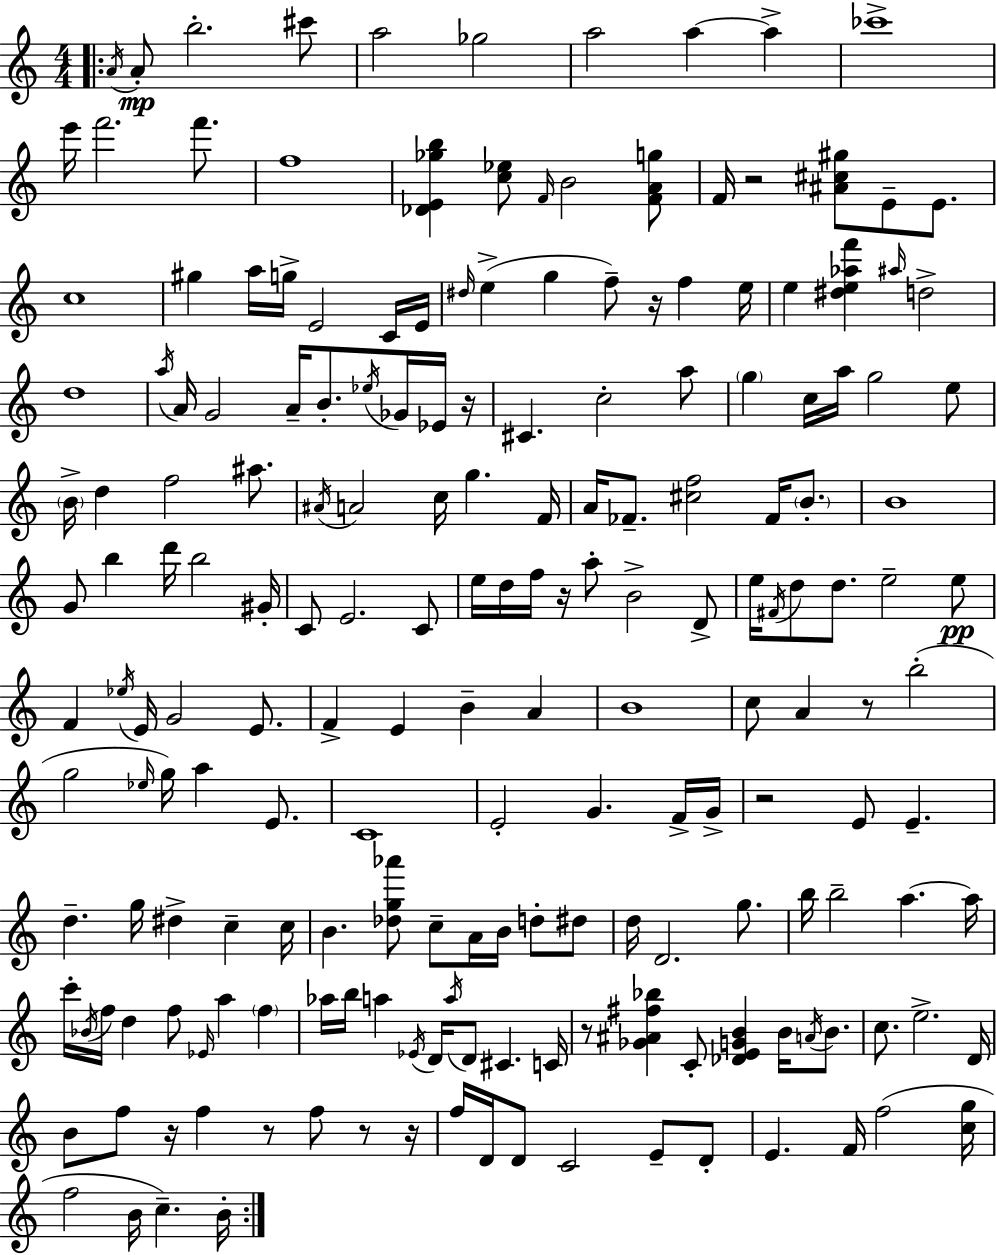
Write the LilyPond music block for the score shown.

{
  \clef treble
  \numericTimeSignature
  \time 4/4
  \key a \minor
  \repeat volta 2 { \bar ".|:" \acciaccatura { a'16 }\mp a'8-. b''2.-. cis'''8 | a''2 ges''2 | a''2 a''4~ a''4-> | ces'''1-> | \break e'''16 f'''2. f'''8. | f''1 | <des' e' ges'' b''>4 <c'' ees''>8 \grace { f'16 } b'2 <f' a' g''>8 | f'16 r2 <ais' cis'' gis''>8 e'8-- e'8. | \break c''1 | gis''4 a''16 g''16-> e'2 c'16 e'16 | \grace { dis''16 }( e''4-> g''4 f''8--) r16 f''4 e''16 | e''4 <dis'' e'' aes'' f'''>4 \grace { ais''16 } d''2-> | \break d''1 | \acciaccatura { a''16 } a'16 g'2 a'16-- b'8.-. \acciaccatura { ees''16 } ges'16 ees'16 r16 | cis'4. c''2-. a''8 | \parenthesize g''4 c''16 a''16 g''2 e''8 | \break \parenthesize b'16-> d''4 f''2 ais''8. | \acciaccatura { ais'16 } a'2 c''16 g''4. f'16 | a'16 fes'8.-- <cis'' f''>2 fes'16 \parenthesize b'8.-. | b'1 | \break g'8 b''4 d'''16 b''2 gis'16-. | c'8 e'2. c'8 | e''16 d''16 f''16 r16 a''8-. b'2-> d'8-> | e''16 \acciaccatura { fis'16 } d''8 d''8. e''2-- e''8\pp | \break f'4 \acciaccatura { ees''16 } e'16 g'2 e'8. | f'4-> e'4 b'4-- a'4 | b'1 | c''8 a'4 r8 b''2-.( | \break g''2 \grace { ees''16 }) g''16 a''4 e'8. | c'1 | e'2-. g'4. f'16-> g'16-> | r2 e'8 e'4.-- | \break d''4.-- g''16 dis''4-> c''4-- c''16 | b'4. <des'' g'' aes'''>8 c''8-- a'16 b'16 d''8-. dis''8 | d''16 d'2. g''8. | b''16 b''2-- a''4.~ a''16 | \break c'''16-. \acciaccatura { bes'16 } f''16 d''4 f''8 \grace { ees'16 } a''4 \parenthesize f''4 | aes''16 b''16 a''4 \acciaccatura { ees'16 } d'16 \acciaccatura { a''16 } d'8 cis'4. c'16 | r8 <ges' ais' fis'' bes''>4 c'8-. <des' e' g' b'>4 b'16 \acciaccatura { a'16 } b'8. | c''8. e''2.-> d'16 | \break b'8 f''8 r16 f''4 r8 f''8 r8 r16 | f''16 d'16 d'8 c'2 e'8-- d'8-. | e'4. f'16 f''2( <c'' g''>16 | f''2 b'16 c''4.--) b'16-. | \break }
}